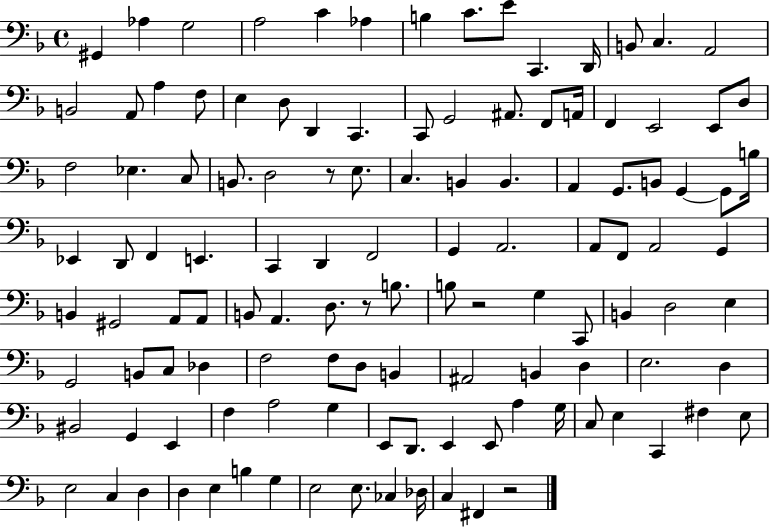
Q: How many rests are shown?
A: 4